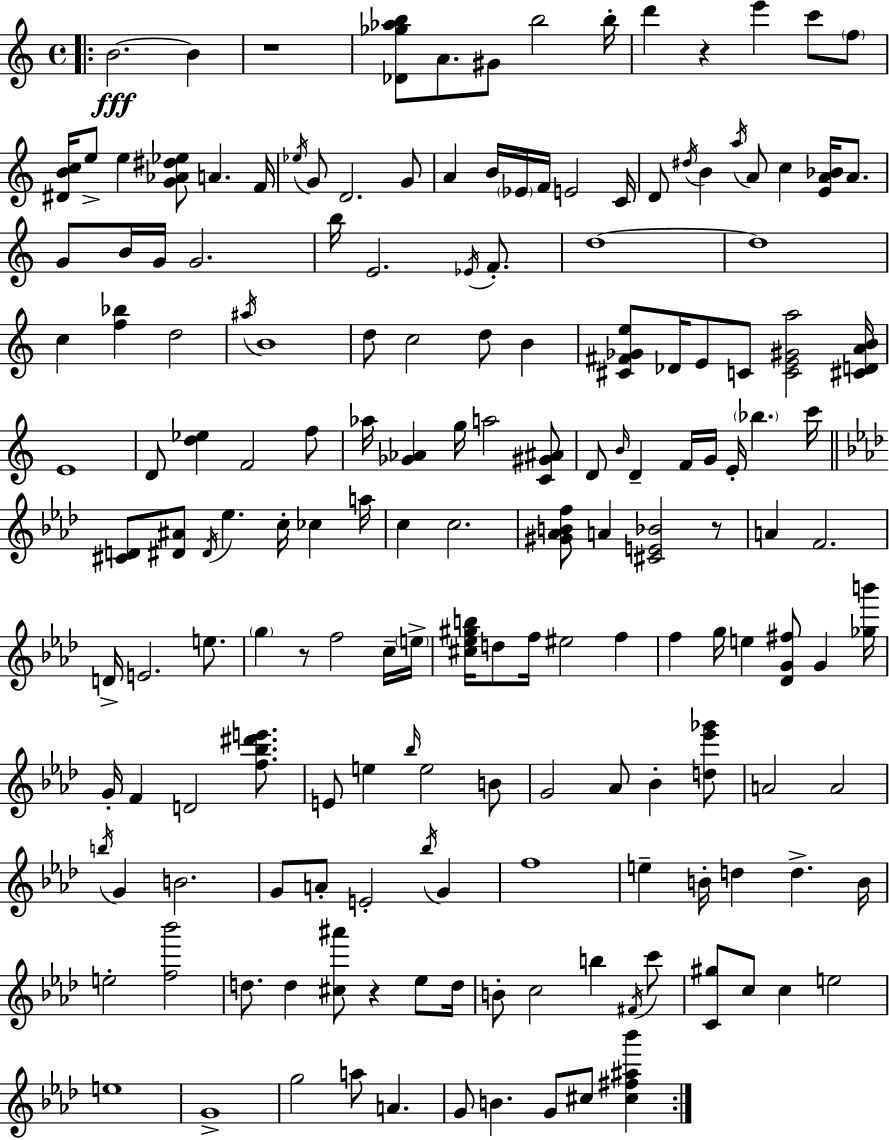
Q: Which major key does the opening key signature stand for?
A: C major